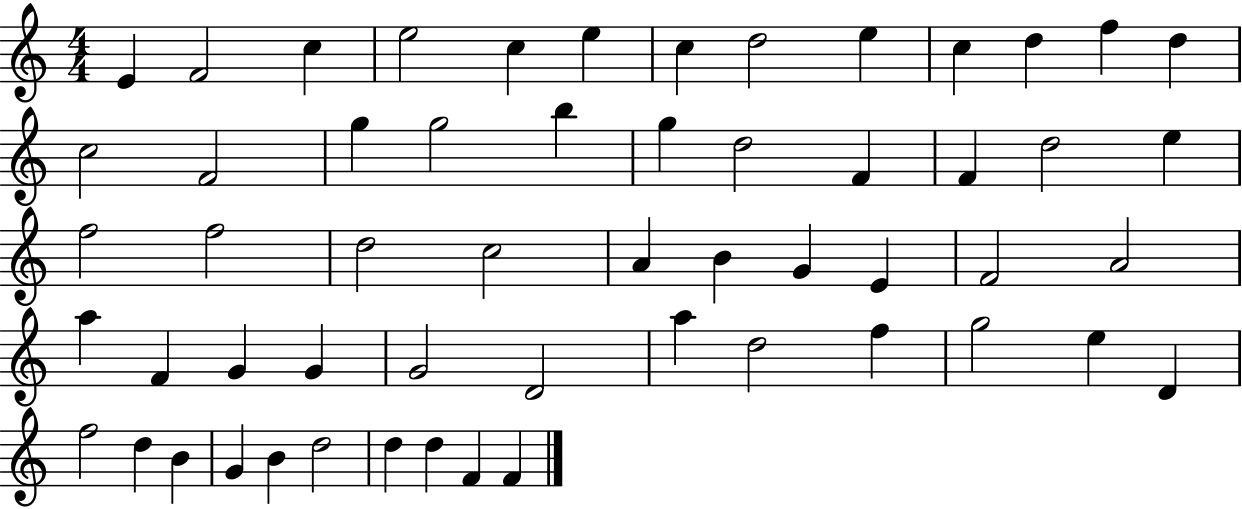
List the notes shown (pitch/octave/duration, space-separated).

E4/q F4/h C5/q E5/h C5/q E5/q C5/q D5/h E5/q C5/q D5/q F5/q D5/q C5/h F4/h G5/q G5/h B5/q G5/q D5/h F4/q F4/q D5/h E5/q F5/h F5/h D5/h C5/h A4/q B4/q G4/q E4/q F4/h A4/h A5/q F4/q G4/q G4/q G4/h D4/h A5/q D5/h F5/q G5/h E5/q D4/q F5/h D5/q B4/q G4/q B4/q D5/h D5/q D5/q F4/q F4/q